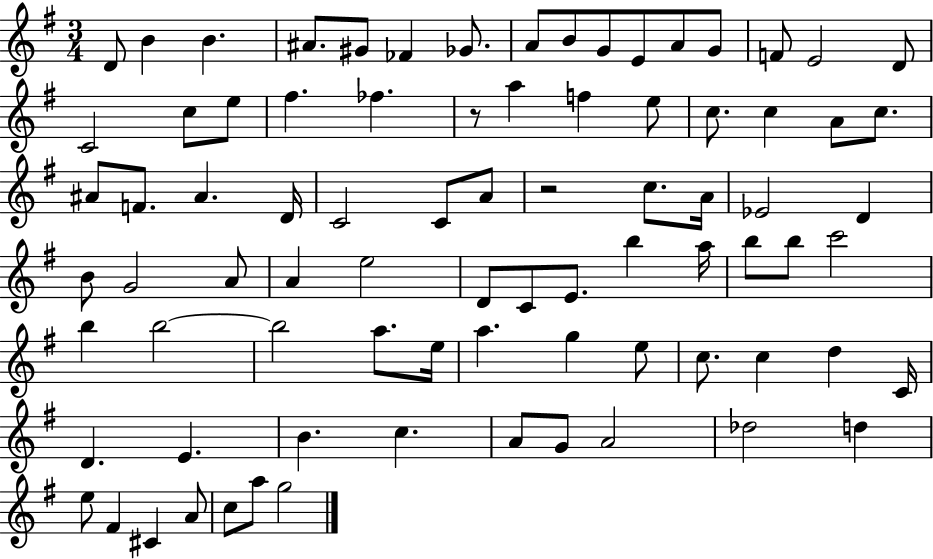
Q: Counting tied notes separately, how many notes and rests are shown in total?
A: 82